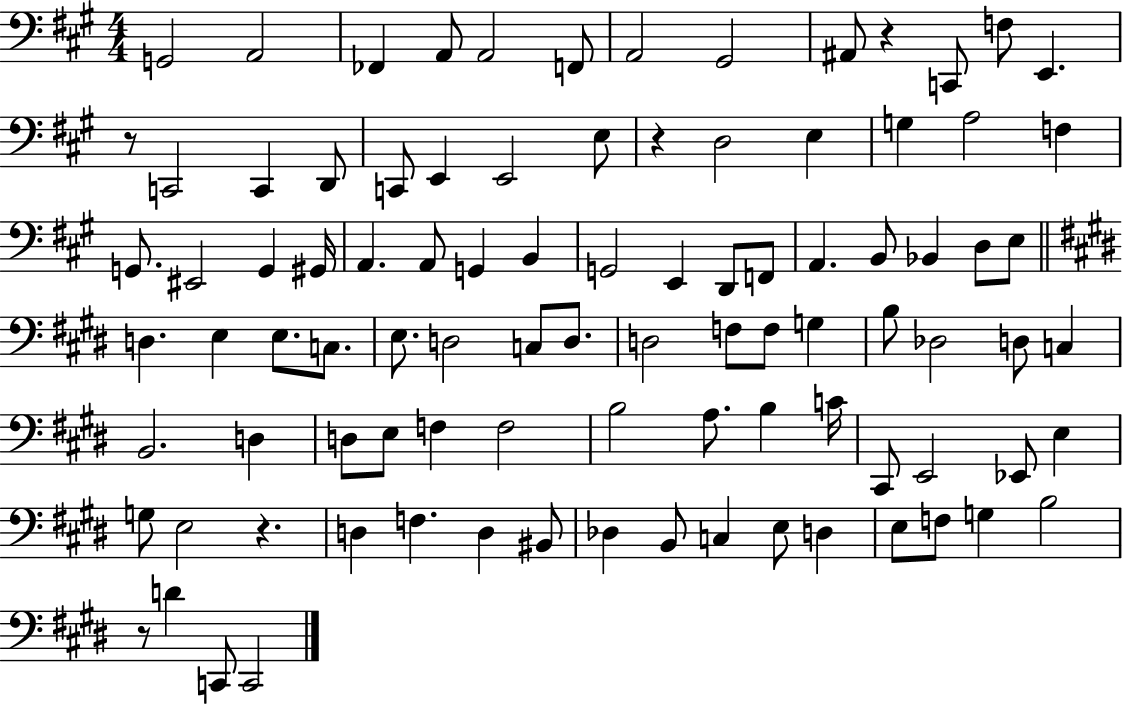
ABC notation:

X:1
T:
M:4/4
L:1/8
K:A clef=bass
=G,,4 A,,4 | _F,,2 A,, A,,4 =F,, | A,,4 G,,4 | ^A,, z2 =C,, =F, E,,3 |
z =C,,4 =C,,2 D,, | =C,, E,,2 E,,4 E, | z2 D,4 E,2 | =G,2 A,4 =F,2 |
=G,,3/2 ^E,,4 =G,,2 ^G,,/2 | A,,3 A,, =G,,2 B,,2 | =G,,4 E,,2 D,, =F,, | A,,3 B,, _B,,2 D, E, ||
K:E clef=bass
=D,3 E,2 E,3/2 =C,3/2 | E,3/2 =D,4 =C, =D,3/2 | =D,4 =F, =F, =G,2 | B, _D,4 =D, =C,2 |
B,,6 =D,2 | =D, E, =F,2 =F,4 | B,4 A,3/2 B,2 =C/2 | C,, E,,4 _E,, =E,2 |
=G, E,4 z3 | =D,2 =F,3 =D,2 ^B,, | _D,2 B,, =C,2 E, =D,2 | E, =F, =G,2 B,4 |
z =D2 =C,, =C,,4 |]